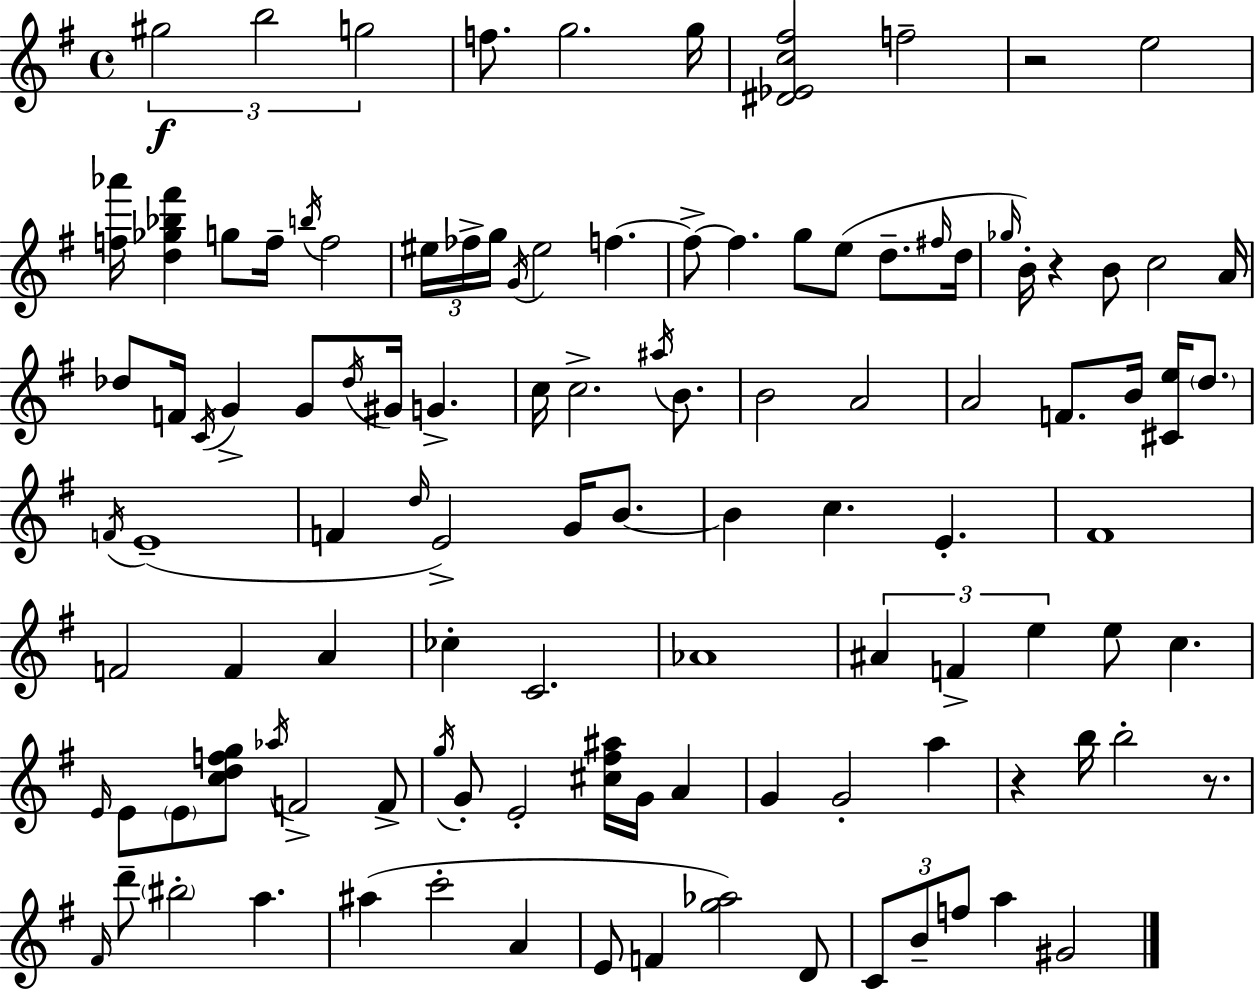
{
  \clef treble
  \time 4/4
  \defaultTimeSignature
  \key e \minor
  \tuplet 3/2 { gis''2\f b''2 g''2 } | f''8. g''2. g''16 | <dis' ees' c'' fis''>2 f''2-- | r2 e''2 | \break <f'' aes'''>16 <d'' ges'' bes'' fis'''>4 g''8 f''16-- \acciaccatura { b''16 } f''2 | \tuplet 3/2 { eis''16 fes''16-> g''16 } \acciaccatura { g'16 } eis''2 f''4.~ | f''8->~ f''4. g''8 e''8( d''8.-- \grace { fis''16 } d''16 | \grace { ges''16 } b'16-.) r4 b'8 c''2 a'16 | \break des''8 f'16 \acciaccatura { c'16 } g'4-> g'8 \acciaccatura { des''16 } gis'16 g'4.-> | c''16 c''2.-> \acciaccatura { ais''16 } b'8. | b'2 a'2 | a'2 f'8. b'16 <cis' e''>16 \parenthesize d''8. | \break \acciaccatura { f'16 } e'1--( | f'4 \grace { d''16 }) e'2-> g'16 b'8.~ | b'4 c''4. e'4.-. | fis'1 | \break f'2 f'4 a'4 | ces''4-. c'2. | aes'1 | \tuplet 3/2 { ais'4 f'4-> e''4 } e''8 c''4. | \break \grace { e'16 } e'8 \parenthesize e'8 <c'' d'' f'' g''>8 \acciaccatura { aes''16 } f'2-> f'8-> | \acciaccatura { g''16 } g'8-. e'2-. <cis'' fis'' ais''>16 g'16 a'4 | g'4 g'2-. a''4 | r4 b''16 b''2-. r8. | \break \grace { fis'16 } d'''8-- \parenthesize bis''2-. a''4. | ais''4( c'''2-. a'4 | e'8 f'4 <g'' aes''>2) d'8 | \tuplet 3/2 { c'8 b'8-- f''8 } a''4 gis'2 | \break \bar "|."
}